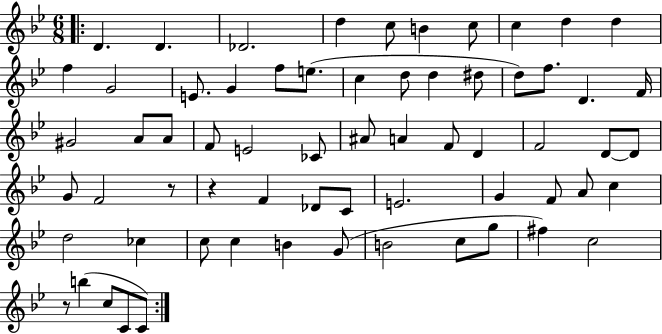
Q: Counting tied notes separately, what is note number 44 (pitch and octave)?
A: G4